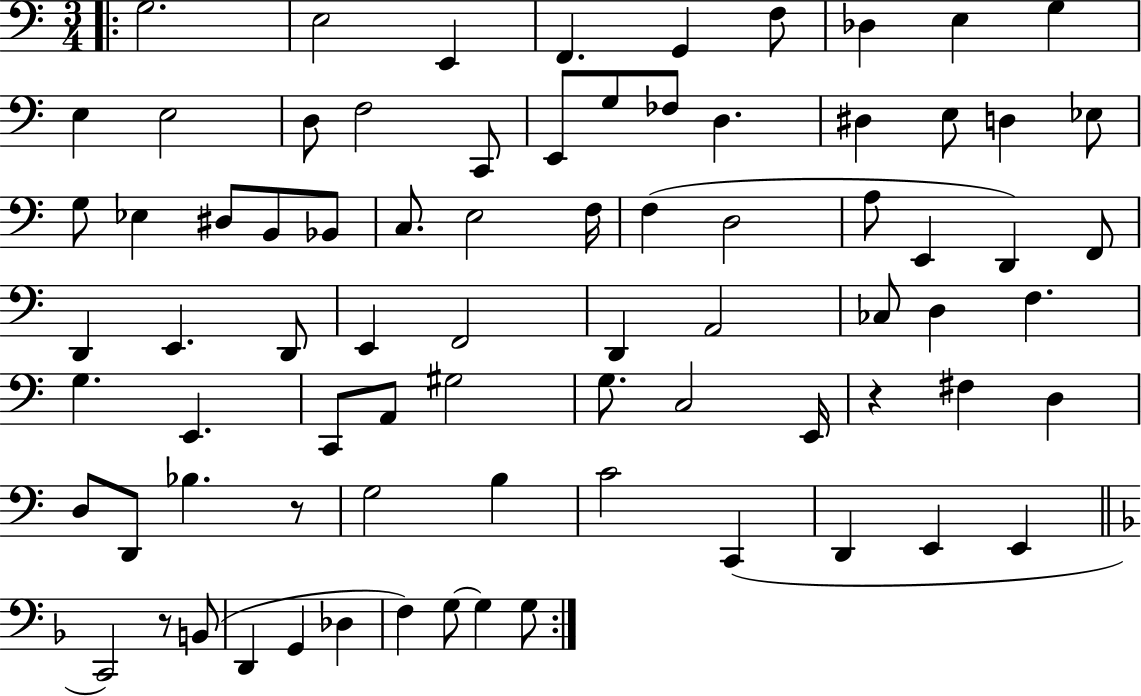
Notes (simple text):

G3/h. E3/h E2/q F2/q. G2/q F3/e Db3/q E3/q G3/q E3/q E3/h D3/e F3/h C2/e E2/e G3/e Fb3/e D3/q. D#3/q E3/e D3/q Eb3/e G3/e Eb3/q D#3/e B2/e Bb2/e C3/e. E3/h F3/s F3/q D3/h A3/e E2/q D2/q F2/e D2/q E2/q. D2/e E2/q F2/h D2/q A2/h Cb3/e D3/q F3/q. G3/q. E2/q. C2/e A2/e G#3/h G3/e. C3/h E2/s R/q F#3/q D3/q D3/e D2/e Bb3/q. R/e G3/h B3/q C4/h C2/q D2/q E2/q E2/q C2/h R/e B2/e D2/q G2/q Db3/q F3/q G3/e G3/q G3/e